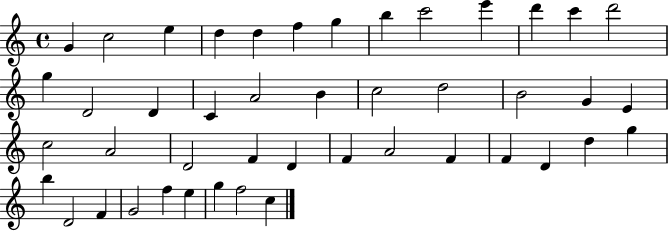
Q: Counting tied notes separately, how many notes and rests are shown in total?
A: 45